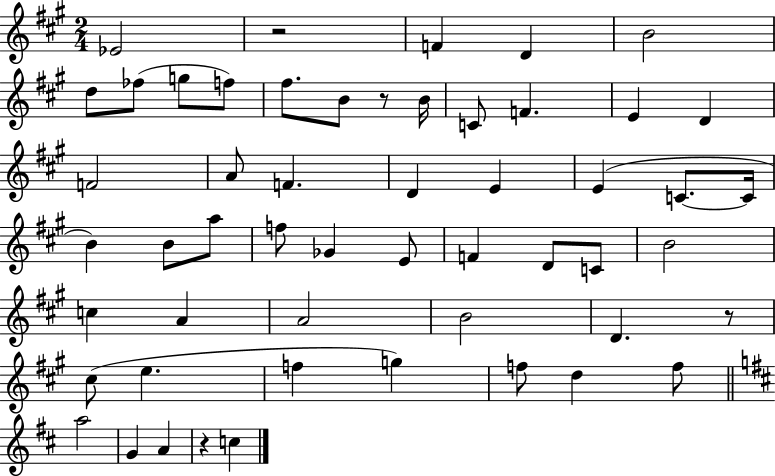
X:1
T:
M:2/4
L:1/8
K:A
_E4 | z4 | =F2 D2 | B4 |
d (_f =g =f) | f3/2 B z B/2 | =C =F3 | E2 D2 |
=F4 | A =F3 | D2 E2 | (E2 =C3/2- =C/2 |
B2) B a | =f _G2 E | =F2 D =C | B4 |
=c2 A2 | A4 | B4 | D3 z |
(c e3 | =f2 =g2) | =f d2 =f ||
K:Bm
a4 | G2 A2 | z2 =c2 |]